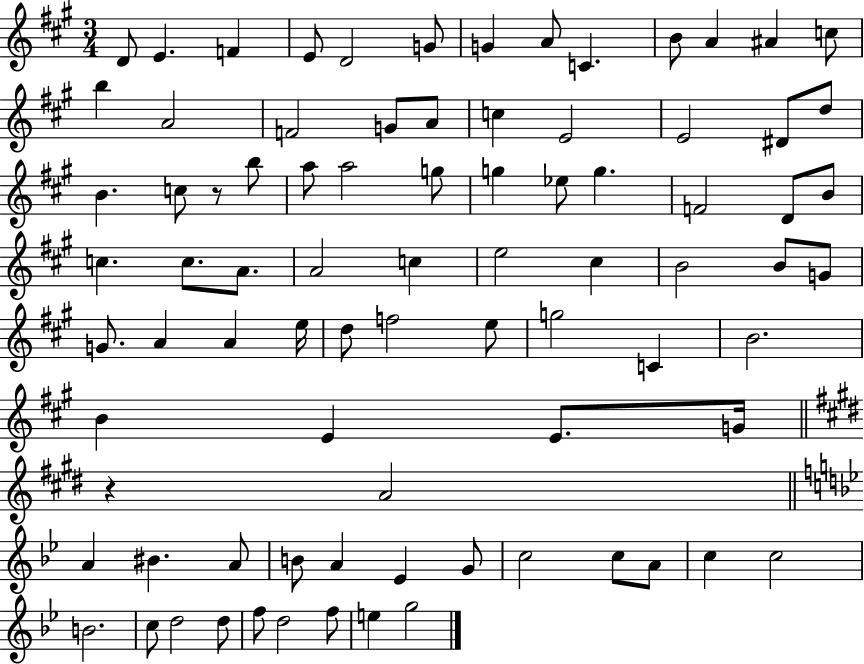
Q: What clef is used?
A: treble